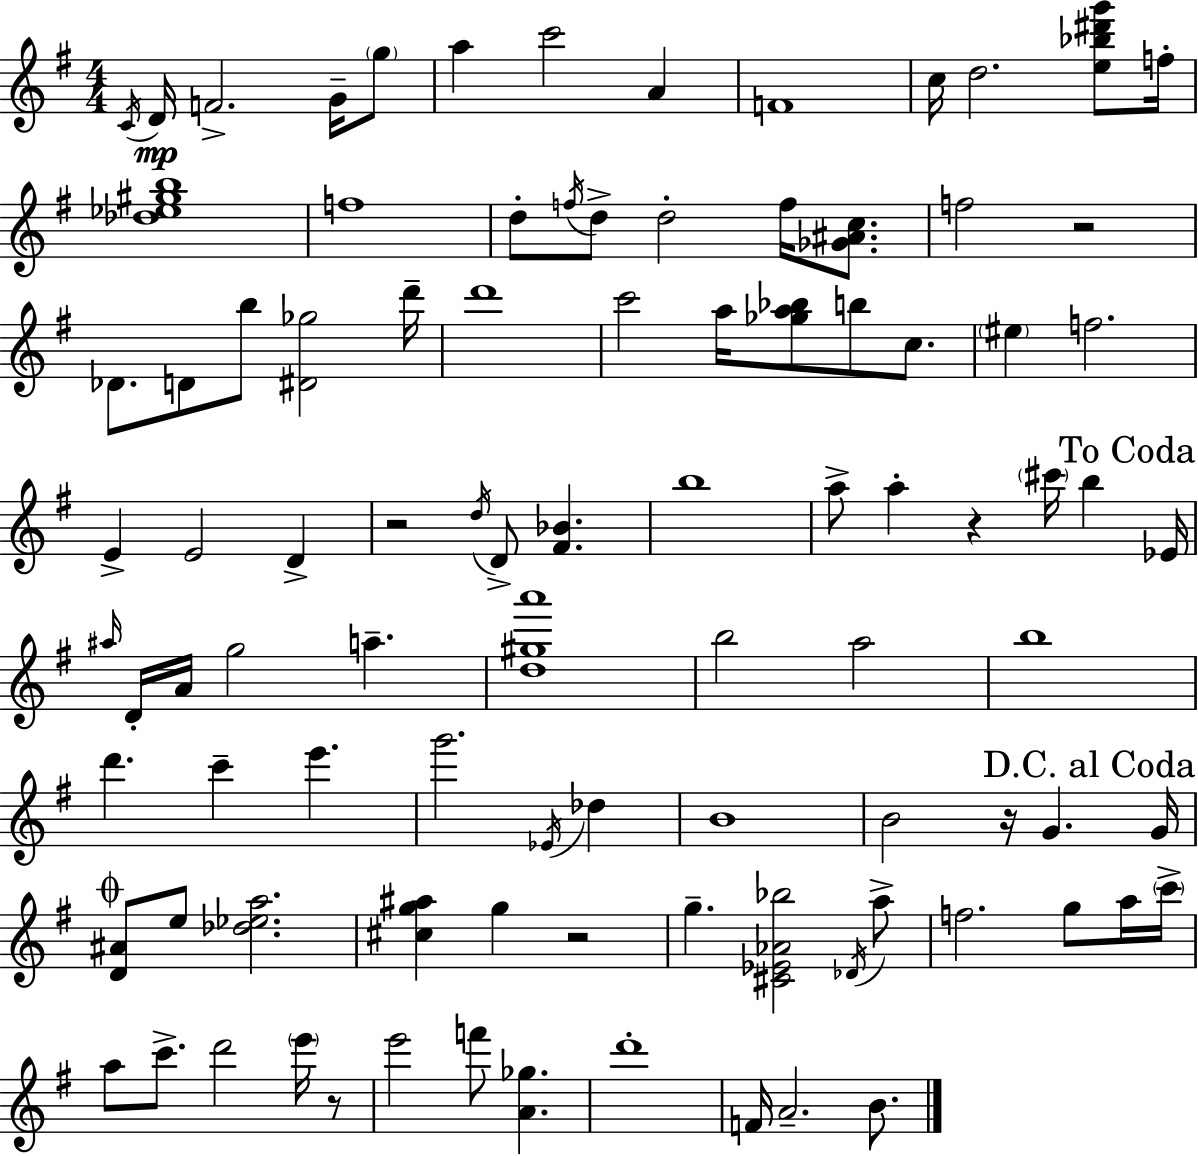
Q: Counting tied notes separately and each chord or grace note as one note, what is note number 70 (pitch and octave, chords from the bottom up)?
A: [C#5,G5,A#5]